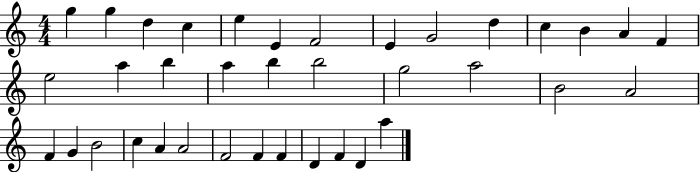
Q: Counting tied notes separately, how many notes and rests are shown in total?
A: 37